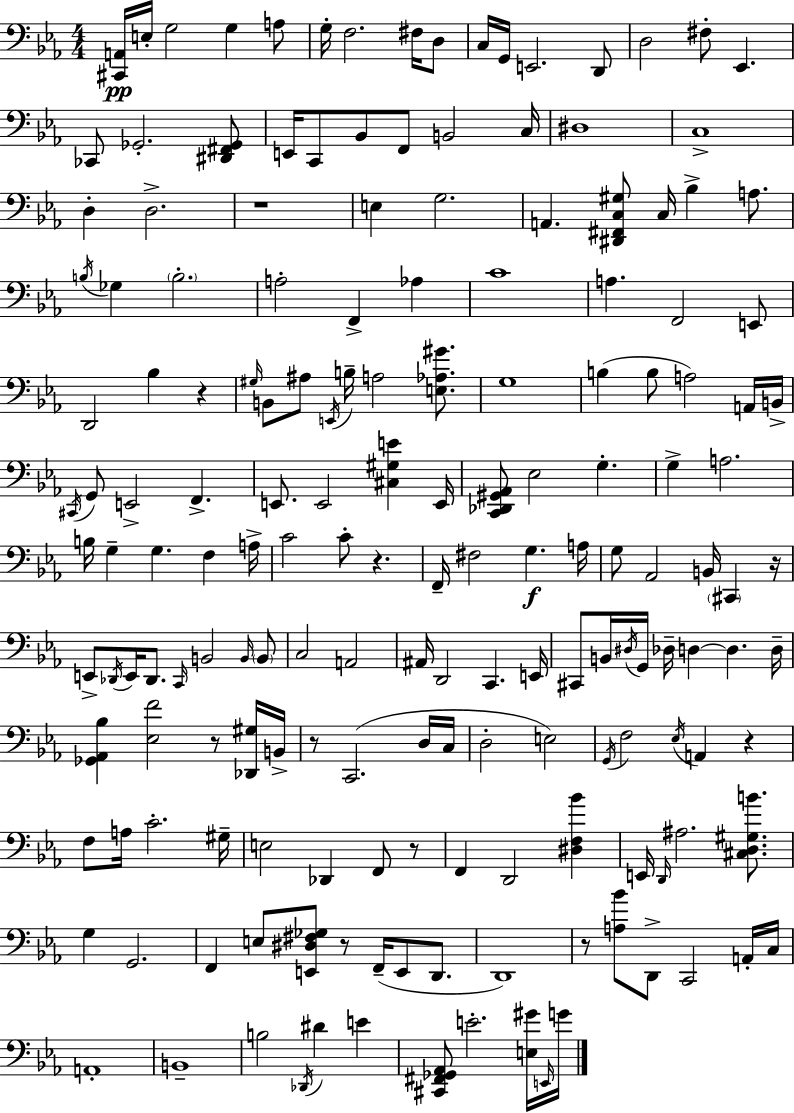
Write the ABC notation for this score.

X:1
T:
M:4/4
L:1/8
K:Cm clef=bass
!pp![^C,,=A,,]/2 .=E,/2 G,4 G,2 =A, | .G,/2 F,6 ^F,/2 D, | C,/2 G,,/2 =E,,6 D,, | D,4 .^F, E,,3 |
_C,, ._G,,6 [^D,,^F,,_G,,] | =E,,/2 C,, B,, F,, =B,,4 C,/2 | ^D,8 | !accent!C,8 |
.D,2 !accent!D,6 | z8 | =E,2 G,6 | =A,,3 [^D,,^F,,C,^G,] C,/2 !accent!B,2 =A,3/2 |
{/=B,/2} _G,2 .=B,6 | .=A,4 !accent!F,,2 _A,2 | C8 | =A,3 F,,4 =E,, |
D,,4 B,2 z2 | {^G,/2} =B,, ^A, {/=E,,/2} !tenuto!=B,/2 =A,4 [=E,_A,^G]3/2 | G,8 | (=B,2 =B, =A,4) =A,,/2 !accent!=B,,/2 |
{/^C,,/2} G,, !accent!=E,,4 !accent!F,,3 | =E,,3/2 =E,,4 [^C,^G,=E]2 =E,,/2 | [C,,_D,,^G,,A,,] E,4 .=G,3 | !accent!G,2 =A,6 |
=B,/2 !tenuto!G,2 G,3 F,2 !accent!=A,/2 | C4 .C z3 | !tenuto!F,,/2 ^F,4 !f!G,3 =A,/2 | G, A,,4 =B,,/2 ^C,,2 z/2 |
!accent!=E,, {/_D,,/2} =E,,/2 _D,,3/2 {C,,/2} =B,,4 {=B,,/2} =B,, | C,4 =A,,4 | ^A,,/2 D,,4 C,,3 =E,,/2 | ^C,, =B,,/2 {/^D,/2} G,,/2 !tenuto!_D,/2 =D,2- =D,3 !tenuto!=D,/2 |
[_G,,A,,B,]2 [E,F]4 z [_D,,^G,]/2 !accent!=B,,/2 | z (C,,6 D,/2 C,/2 | .D,4 =E,4) | {/G,,/2} F,4 {/E,/2} =A,,2 z2 |
F, =A,/2 .C6 !tenuto!^G,/2 | =E,4 _D,,2 F,, z | F,,2 D,,4 [^D,F,B]2 | =E,,/2 {D,,/2} ^A,6 [^C,D,^G,=B]3/2 |
G,2 G,,6 | F,,2 =E, [=E,,^D,^F,_G,] z (!tenuto!=F,,/2 =E,, =D,,3/2 | D,,8) | z [=A,B] !accent!D,, C,,4 .=A,,/2 C,/2 |
.=A,,8 | !tenuto!=B,,8 | =B,4 {/_D,,/2} ^D2 =E2 | [^C,,^F,,_G,,A,,] .=E6 [=E,^G]/2 {=E,,/2} =G/2 |]